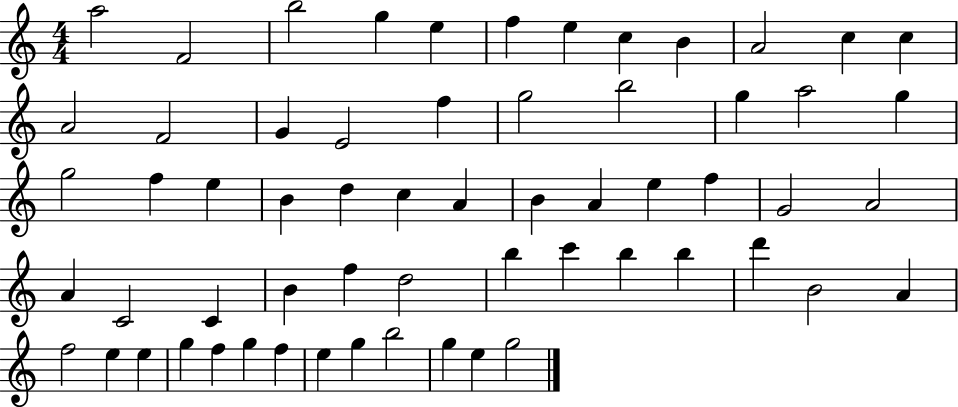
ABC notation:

X:1
T:
M:4/4
L:1/8
K:C
a4 F4 | b4 g2 e2 | f2 e2 c2 B2 | A4 c2 c2 |
A4 F4 | G2 E4 f2 | g4 b4 | g2 a4 g2 |
g4 f2 e2 | B2 d2 c2 A2 | B2 A2 e2 f2 | G4 A4 |
A2 C4 C2 | B2 f2 d4 | b2 c'2 b2 b2 | d'2 B4 A2 |
f4 e2 e2 | g2 f2 g2 f2 | e2 g2 b4 | g2 e2 g4 |]